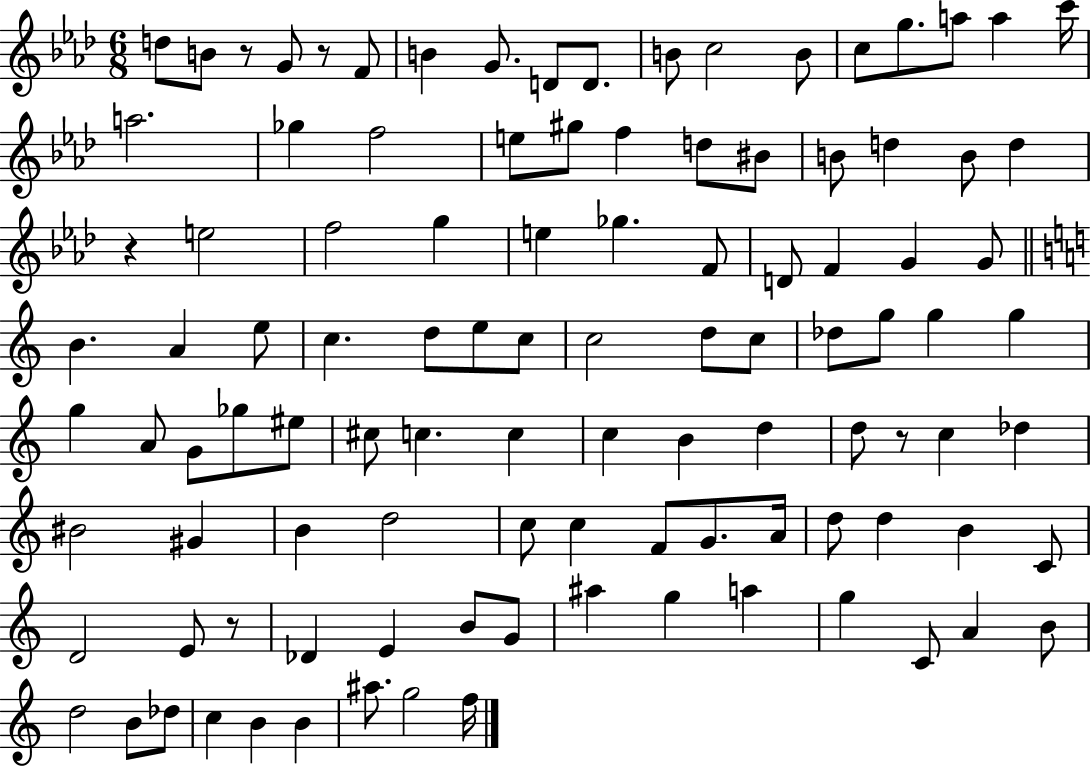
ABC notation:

X:1
T:
M:6/8
L:1/8
K:Ab
=d =B z G z F | =B2 G3/2 =D =D3/2 | =B c4 =B | c g3/2 =a =a2 c'/2 |
=a6 | _g2 f4 | =e ^g f2 =d ^B | =B =d2 =B =d2 |
z2 =e4 | f4 g2 | =e2 _g3 F | =D F2 G2 G ||
K:Am
B3 A2 e | c3 d e c | c4 d c | _d g g2 g2 |
g2 A G _g ^e | ^c =c3 =c2 | c2 B2 d2 | d z c2 _d2 |
^B4 ^G2 | B2 d4 | c c2 F G3/2 A/2 | d d2 B2 C |
D4 E z | _D2 E2 B G | ^a2 g2 =a2 | g2 C A2 B |
d4 B _d | c2 B2 B2 | ^a3/2 g4 f/2 |]